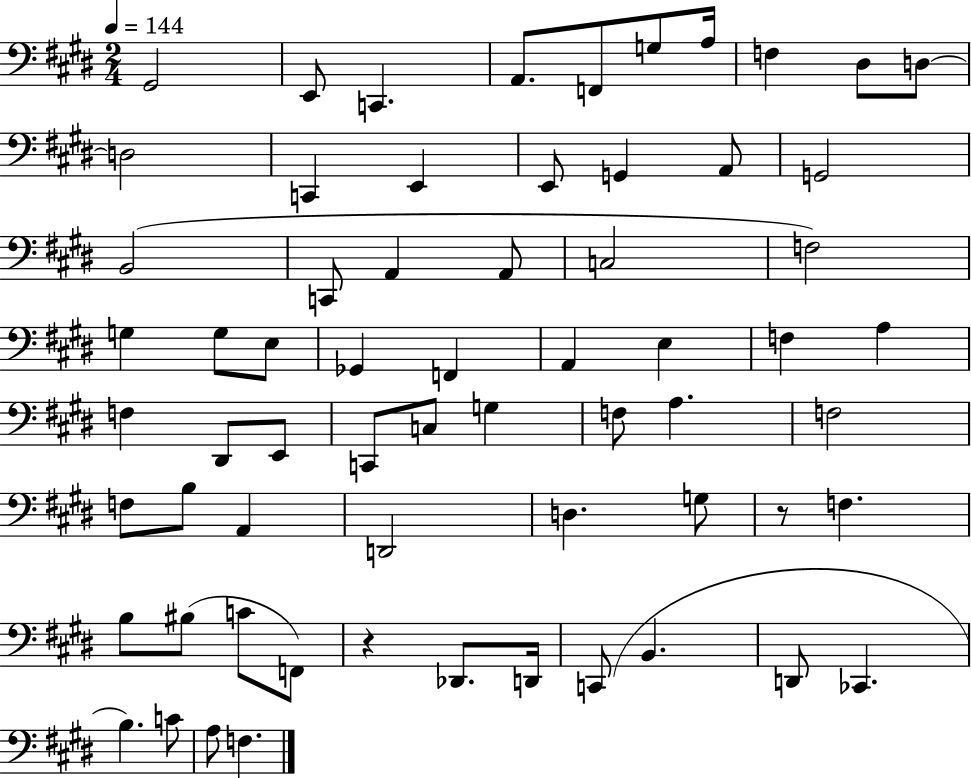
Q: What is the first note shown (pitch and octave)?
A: G#2